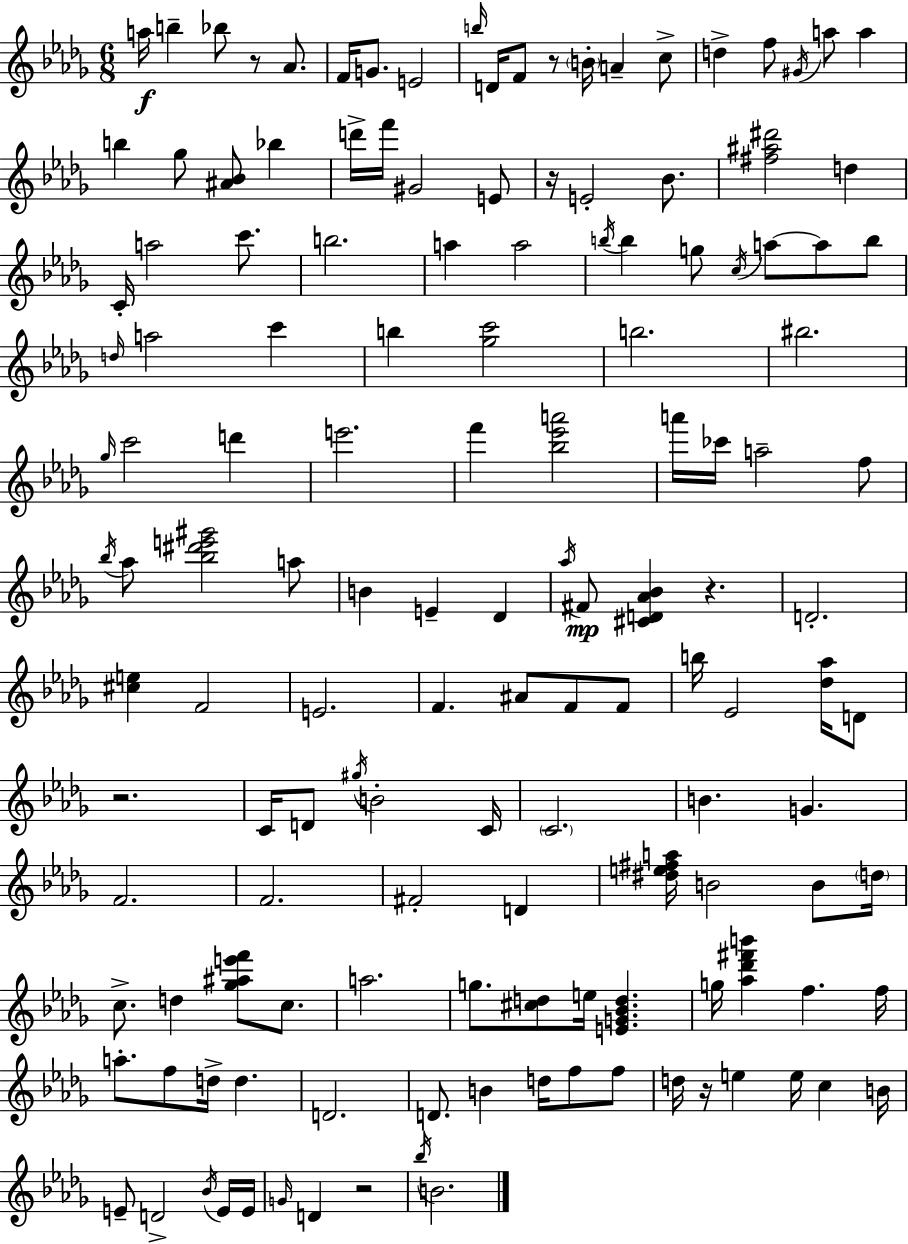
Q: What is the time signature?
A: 6/8